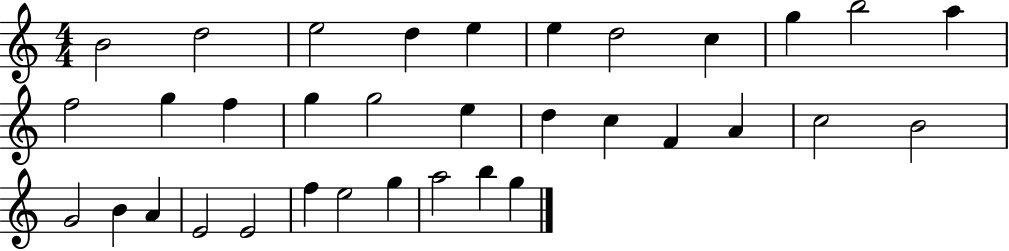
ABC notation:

X:1
T:
M:4/4
L:1/8
K:C
B4 d4 | e4 d2 e2 | e2 d4 c2 | g2 b4 a2 |
f4 g2 f2 | g2 g4 e2 | d2 c2 F2 A2 | c4 B4 |
G4 B2 A2 | E4 E4 | f2 e4 g2 | a4 b2 g2 |]